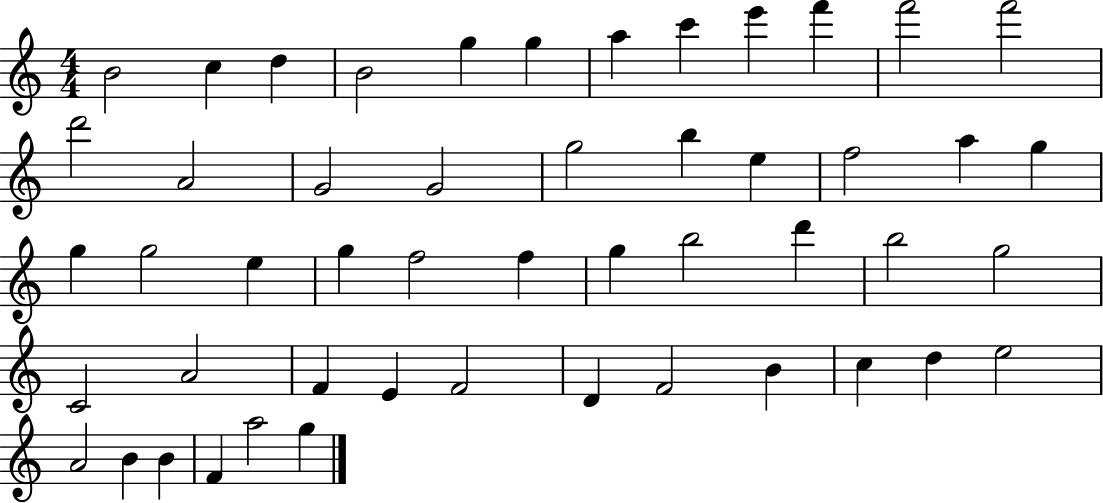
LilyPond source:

{
  \clef treble
  \numericTimeSignature
  \time 4/4
  \key c \major
  b'2 c''4 d''4 | b'2 g''4 g''4 | a''4 c'''4 e'''4 f'''4 | f'''2 f'''2 | \break d'''2 a'2 | g'2 g'2 | g''2 b''4 e''4 | f''2 a''4 g''4 | \break g''4 g''2 e''4 | g''4 f''2 f''4 | g''4 b''2 d'''4 | b''2 g''2 | \break c'2 a'2 | f'4 e'4 f'2 | d'4 f'2 b'4 | c''4 d''4 e''2 | \break a'2 b'4 b'4 | f'4 a''2 g''4 | \bar "|."
}